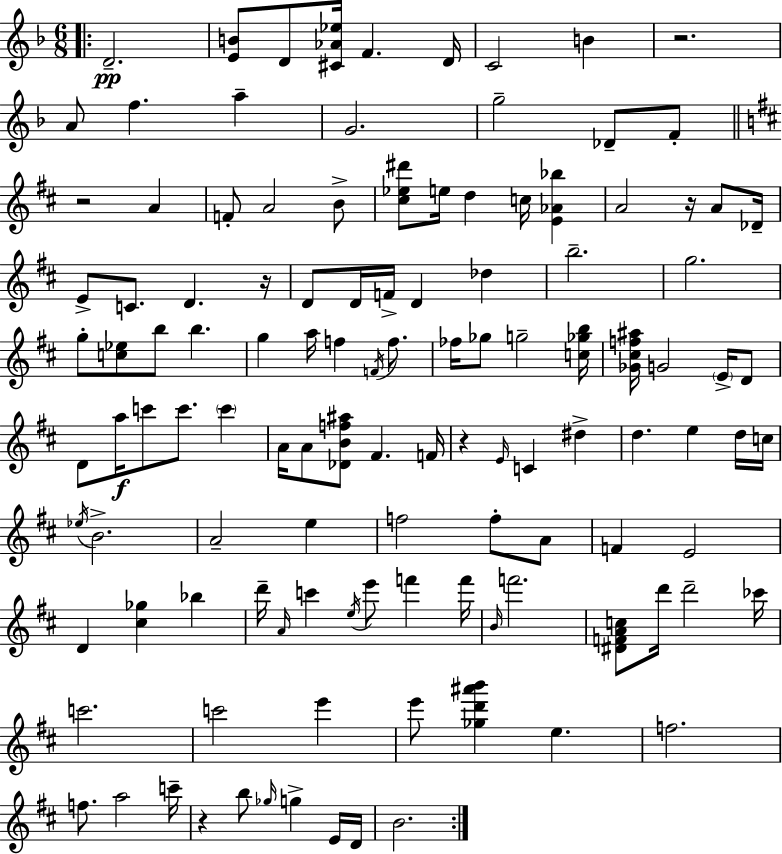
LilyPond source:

{
  \clef treble
  \numericTimeSignature
  \time 6/8
  \key d \minor
  \repeat volta 2 { \bar ".|:" d'2.--\pp | <e' b'>8 d'8 <cis' aes' ees''>16 f'4. d'16 | c'2 b'4 | r2. | \break a'8 f''4. a''4-- | g'2. | g''2-- des'8-- f'8-. | \bar "||" \break \key d \major r2 a'4 | f'8-. a'2 b'8-> | <cis'' ees'' dis'''>8 e''16 d''4 c''16 <e' aes' bes''>4 | a'2 r16 a'8 des'16-- | \break e'8-> c'8. d'4. r16 | d'8 d'16 f'16-> d'4 des''4 | b''2.-- | g''2. | \break g''8-. <c'' ees''>8 b''8 b''4. | g''4 a''16 f''4 \acciaccatura { f'16 } f''8. | fes''16 ges''8 g''2-- <c'' ges'' b''>16 | <ges' cis'' f'' ais''>16 g'2 \parenthesize e'16-> d'8 | \break d'8 a''16\f c'''8 c'''8. \parenthesize c'''4 | a'16 a'8 <des' b' f'' ais''>8 fis'4. f'16 | r4 \grace { e'16 } c'4 dis''4-> | d''4. e''4 d''16 c''16 | \break \acciaccatura { ees''16 } b'2.-> | a'2-- e''4 | f''2 f''8-. a'8 | f'4 e'2 | \break d'4 <cis'' ges''>4 bes''4 | d'''16-- \grace { a'16 } c'''4 \acciaccatura { e''16 } e'''8 f'''4 f'''16 | \grace { b'16 } f'''2. | <dis' f' a' c''>8 d'''16 d'''2-- ces'''16 | \break c'''2. | c'''2 e'''4 | e'''8 <ges'' d''' ais''' b'''>4 e''4. | f''2. | \break f''8. a''2 c'''16-- | r4 b''8 \grace { ges''16 } g''4-> e'16 d'16 | b'2. | }
}